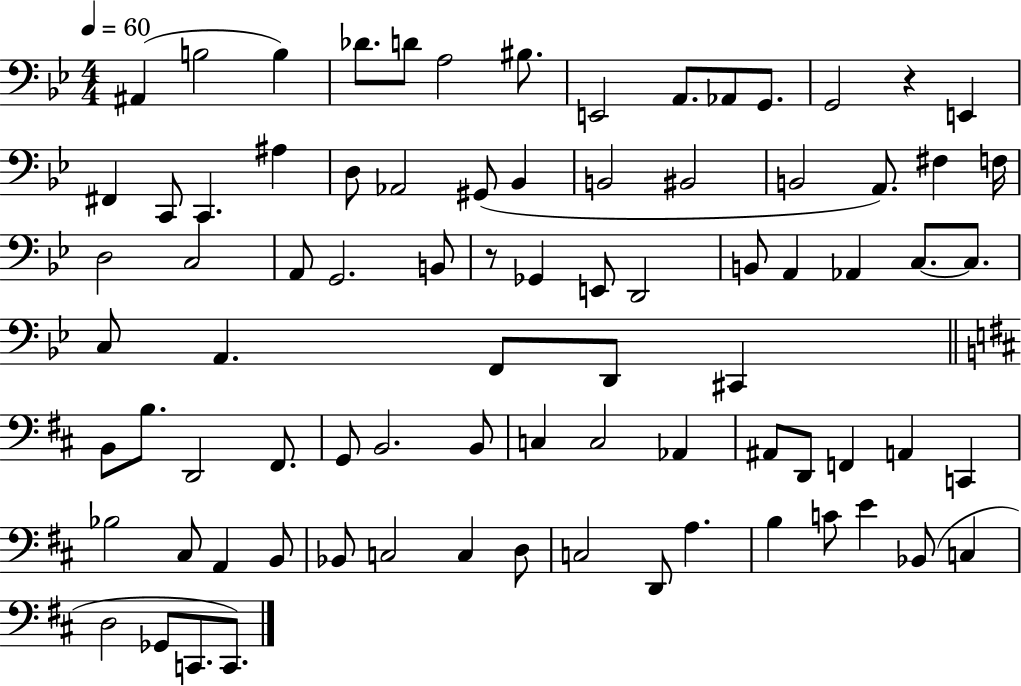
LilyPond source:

{
  \clef bass
  \numericTimeSignature
  \time 4/4
  \key bes \major
  \tempo 4 = 60
  ais,4( b2 b4) | des'8. d'8 a2 bis8. | e,2 a,8. aes,8 g,8. | g,2 r4 e,4 | \break fis,4 c,8 c,4. ais4 | d8 aes,2 gis,8( bes,4 | b,2 bis,2 | b,2 a,8.) fis4 f16 | \break d2 c2 | a,8 g,2. b,8 | r8 ges,4 e,8 d,2 | b,8 a,4 aes,4 c8.~ c8. | \break c8 a,4. f,8 d,8 cis,4 | \bar "||" \break \key d \major b,8 b8. d,2 fis,8. | g,8 b,2. b,8 | c4 c2 aes,4 | ais,8 d,8 f,4 a,4 c,4 | \break bes2 cis8 a,4 b,8 | bes,8 c2 c4 d8 | c2 d,8 a4. | b4 c'8 e'4 bes,8( c4 | \break d2 ges,8 c,8. c,8.) | \bar "|."
}